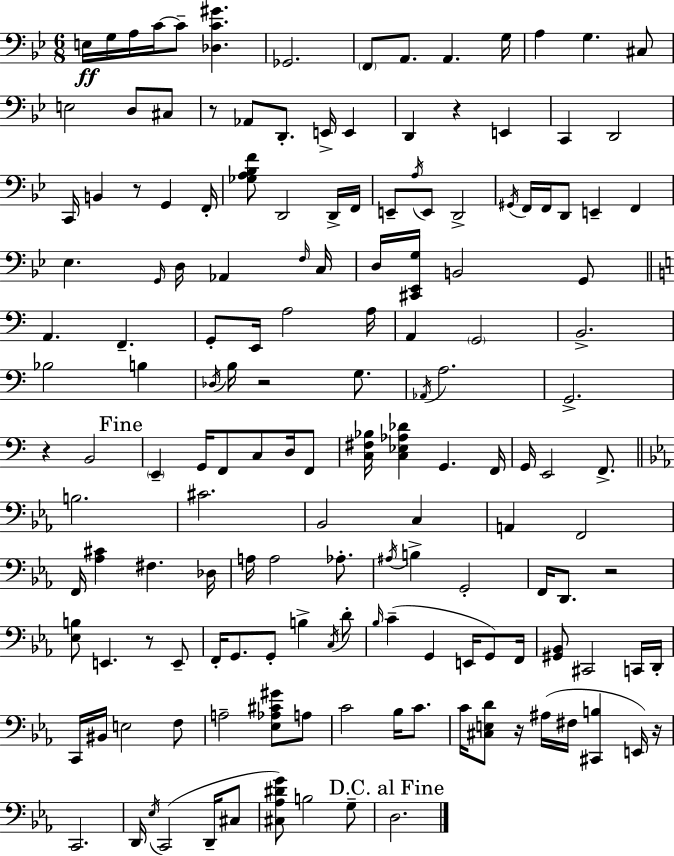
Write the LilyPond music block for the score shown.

{
  \clef bass
  \numericTimeSignature
  \time 6/8
  \key bes \major
  e16\ff g16 a16 c'16~ c'8-- <des c' gis'>4. | ges,2. | \parenthesize f,8 a,8. a,4. g16 | a4 g4. cis8 | \break e2 d8 cis8 | r8 aes,8 d,8.-. e,16-> e,4 | d,4 r4 e,4 | c,4 d,2 | \break c,16 b,4 r8 g,4 f,16-. | <ges a bes f'>8 d,2 d,16-> f,16 | e,8-- \acciaccatura { a16 } e,8 d,2-> | \acciaccatura { gis,16 } f,16 f,16 d,8 e,4-- f,4 | \break ees4. \grace { g,16 } d16 aes,4 \grace { f16 } c16 | d16 <cis, ees, g>16 b,2 g,8 | \bar "||" \break \key c \major a,4. f,4.-- | g,8-. e,16 a2 a16 | a,4 \parenthesize g,2 | b,2.-> | \break bes2 b4 | \acciaccatura { des16 } b16 r2 g8. | \acciaccatura { aes,16 } a2. | g,2.-> | \break r4 b,2 | \once \override Score.RehearsalMark.break-visibility = #begin-of-line-invisible \once \override Score.RehearsalMark.self-alignment-X = #RIGHT \mark "Fine" \parenthesize e,4-- g,16 f,8 c8 d16 f,8 | <c fis bes>16 <c ees aes des'>4 g,4. f,16 | g,16 e,2 f,8.-> | \break \bar "||" \break \key ees \major b2. | cis'2. | bes,2 c4 | a,4 f,2 | \break f,16 <aes cis'>4 fis4. des16 | a16 a2 aes8.-. | \acciaccatura { ais16 } b4-> g,2-. | f,16 d,8. r2 | \break <ees b>8 e,4. r8 e,8-- | f,16-. g,8. g,8-. b4-> \acciaccatura { c16 } d'8-. | \grace { bes16 } c'4--( g,4 e,16 g,8) f,16 | <gis, bes,>8 cis,2 c,16 d,16-. | \break c,16 bis,16 e2 f8 | a2-- <ees aes cis' gis'>8 a8 | c'2 bes16 c'8. | c'16 <cis e d'>8 r16 ais16( fis16 <cis, b>4 e,16) r16 | \break c,2. | d,16 \acciaccatura { ees16 }( c,2 d,16-- cis8 | <cis aes dis' g'>8) b2 g8-- | d2. | \break \once \override Score.RehearsalMark.break-visibility = #begin-of-line-invisible \once \override Score.RehearsalMark.self-alignment-X = #RIGHT \mark "D.C. al Fine" \bar "|."
}